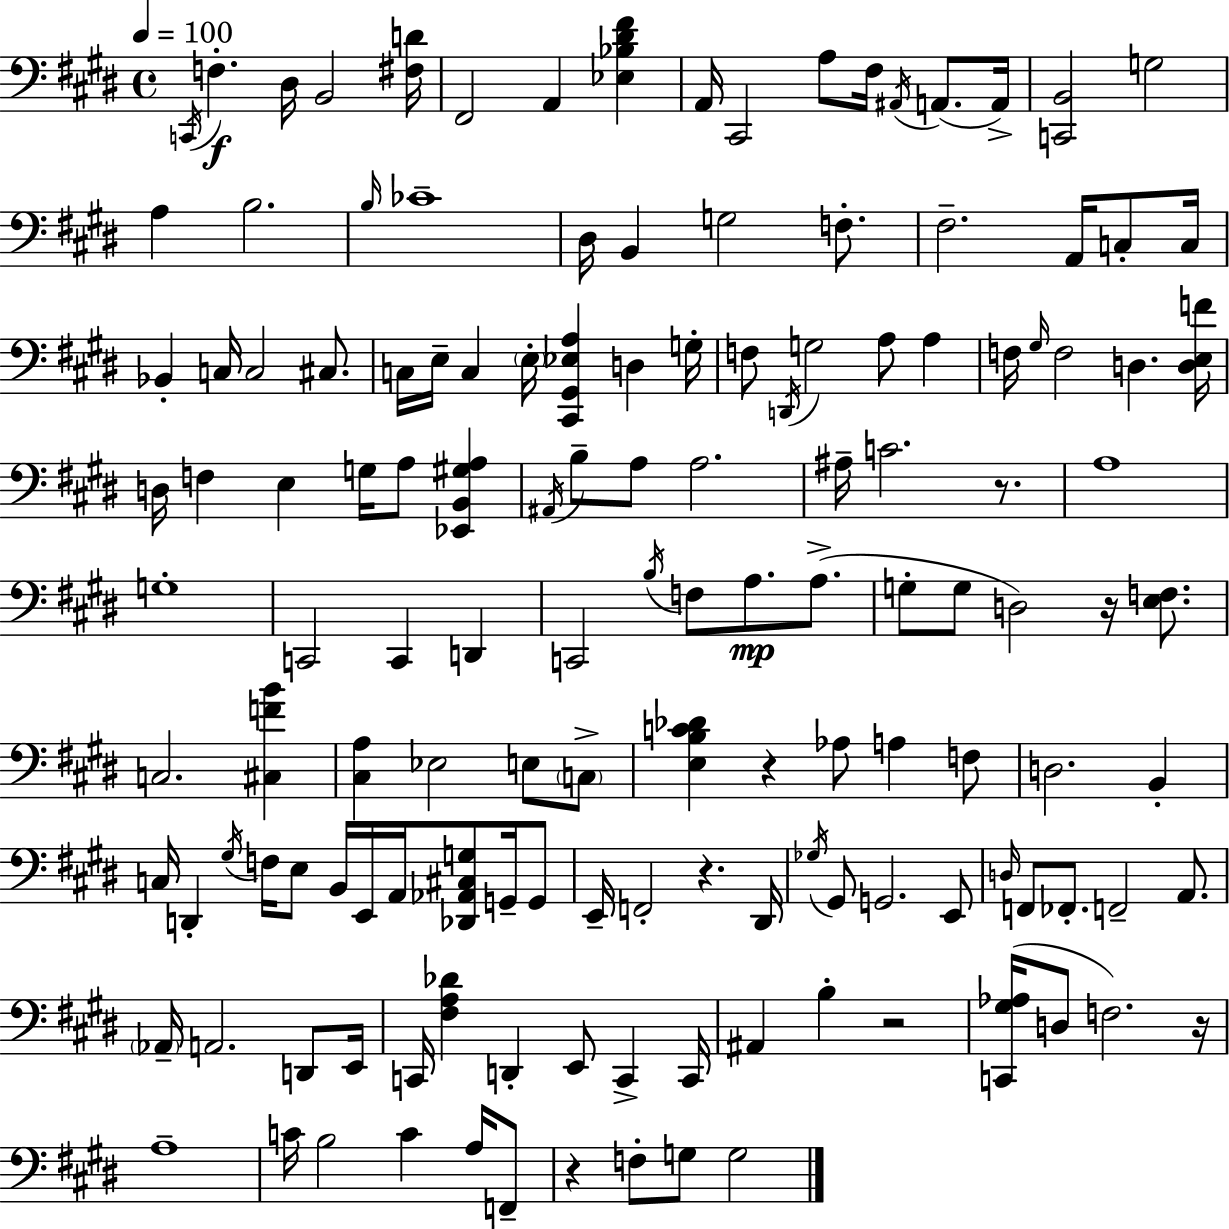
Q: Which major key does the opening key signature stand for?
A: E major